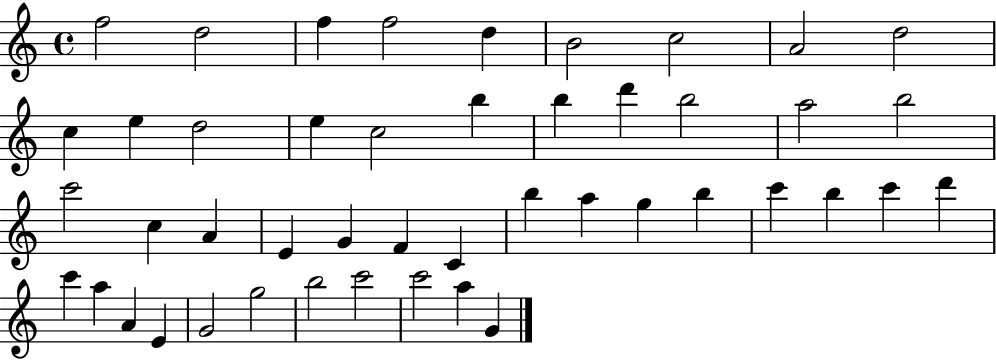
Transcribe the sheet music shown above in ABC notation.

X:1
T:
M:C
L:1/8
K:C
f4 d4 | f2 f4 d2 | B4 c4 | A4 d4 |
c2 e2 d4 | e2 c4 b2 | b2 d'2 b4 | a4 b4 |
c'4 c2 A2 | E2 G2 F2 C2 | b2 a2 g2 b2 | c'2 b2 c'2 d'2 |
c'2 a2 A2 E2 | G4 g4 | b4 c'4 | c'4 a2 G2 |]